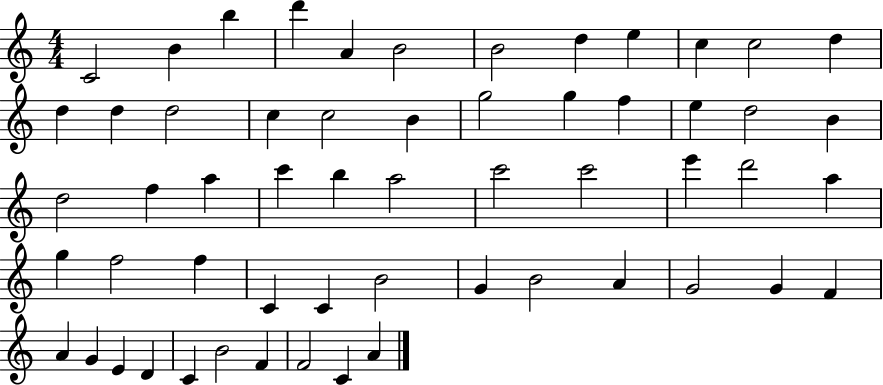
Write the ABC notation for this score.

X:1
T:
M:4/4
L:1/8
K:C
C4 B2 b2 | d'2 A2 B4 | B4 d2 e2 | c2 c4 d2 |
d2 d2 d4 | c2 c4 B2 | g4 g2 f2 | e2 d4 B2 |
d4 f2 a2 | c'2 b2 a4 | c'4 c'4 | e'2 d'4 a2 |
g2 f4 f2 | C2 C2 B4 | G2 B4 A2 | G4 G2 F2 |
A2 G2 E2 D2 | C2 B4 F2 | F4 C2 A2 |]